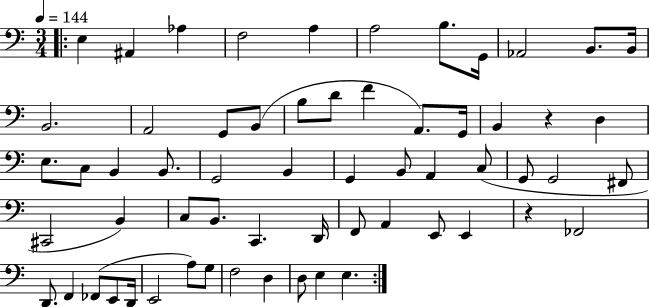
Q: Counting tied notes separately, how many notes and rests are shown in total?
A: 61